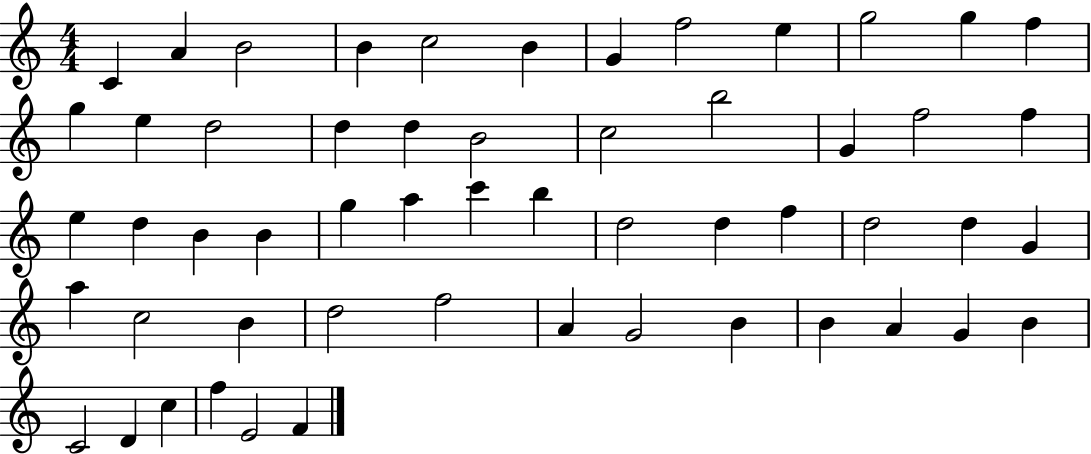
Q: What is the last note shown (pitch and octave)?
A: F4